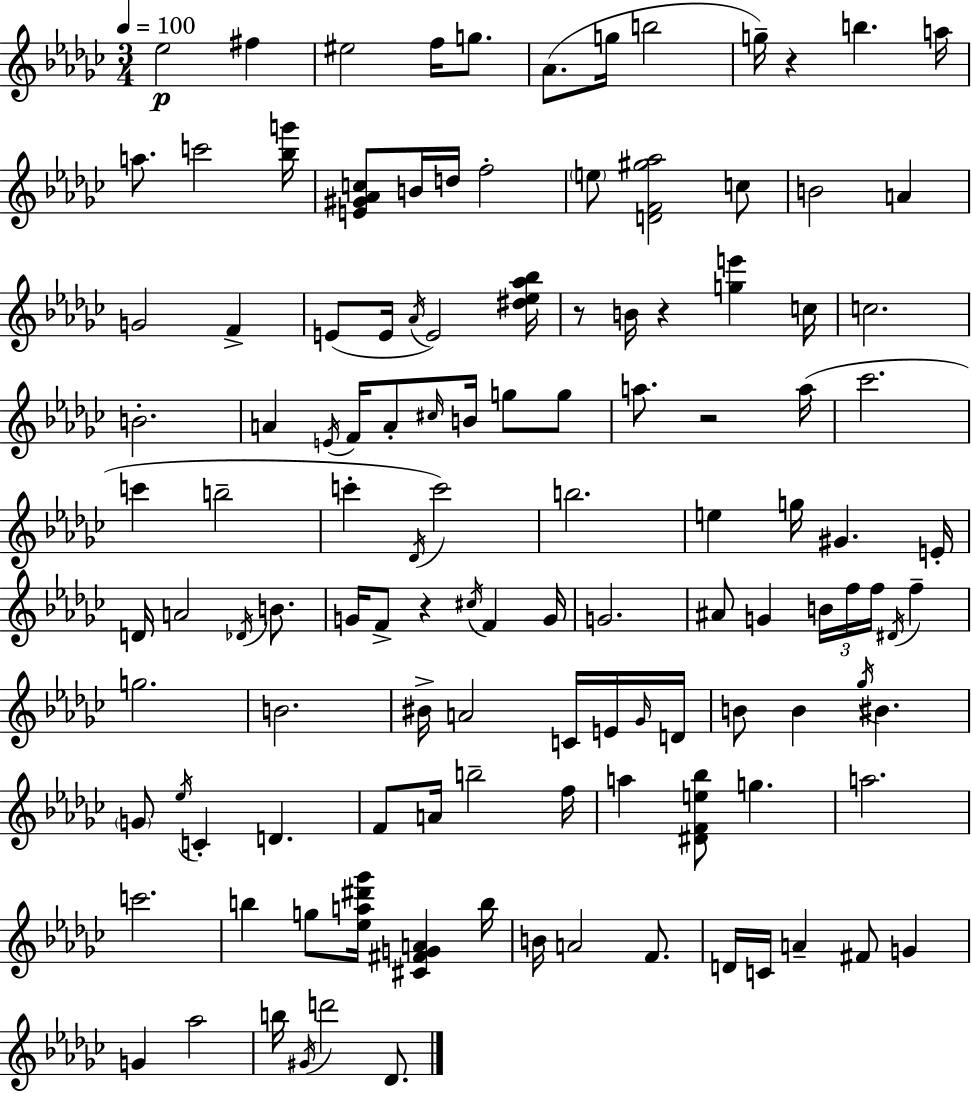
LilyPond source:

{
  \clef treble
  \numericTimeSignature
  \time 3/4
  \key ees \minor
  \tempo 4 = 100
  ees''2\p fis''4 | eis''2 f''16 g''8. | aes'8.( g''16 b''2 | g''16--) r4 b''4. a''16 | \break a''8. c'''2 <bes'' g'''>16 | <e' gis' aes' c''>8 b'16 d''16 f''2-. | \parenthesize e''8 <d' f' gis'' aes''>2 c''8 | b'2 a'4 | \break g'2 f'4-> | e'8( e'16 \acciaccatura { aes'16 } e'2) <dis'' ees'' aes'' bes''>16 | r8 b'16 r4 <g'' e'''>4 c''16 | c''2. | \break b'2.-. | a'4 \acciaccatura { e'16 } f'16 a'8-. \grace { cis''16 } b'16 g''8 g''8 | a''8. r2 a''16( | ces'''2. | \break c'''4 b''2-- | c'''4-. \acciaccatura { des'16 }) c'''2 | b''2. | e''4 g''16 gis'4. e'16-. | \break d'16 a'2 \acciaccatura { des'16 } b'8. | g'16 f'8-> r4 \acciaccatura { cis''16 } f'4 g'16 | g'2. | ais'8 g'4 \tuplet 3/2 { b'16 f''16 f''16 } \acciaccatura { dis'16 } f''4-- | \break g''2. | b'2. | bis'16-> a'2 c'16 e'16 \grace { ges'16 } d'16 | b'8 b'4 \acciaccatura { ges''16 } bis'4. | \break \parenthesize g'8 \acciaccatura { ees''16 } c'4-. d'4. | f'8 a'16 b''2-- f''16 | a''4 <dis' f' e'' bes''>8 g''4. | a''2. | \break c'''2. | b''4 g''8 <ees'' a'' dis''' ges'''>16 <cis' fis' g' a'>4 b''16 | b'16 a'2 f'8. | d'16 c'16 a'4-- fis'8 g'4 | \break g'4 aes''2 | b''16 \acciaccatura { gis'16 } d'''2 des'8. | \bar "|."
}